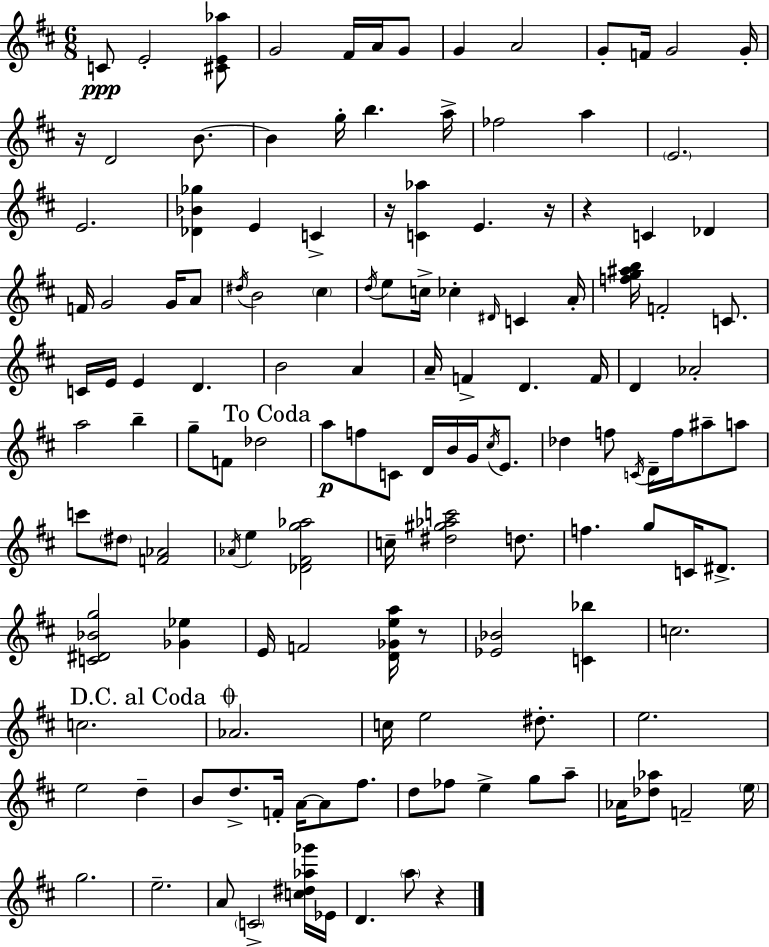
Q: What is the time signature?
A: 6/8